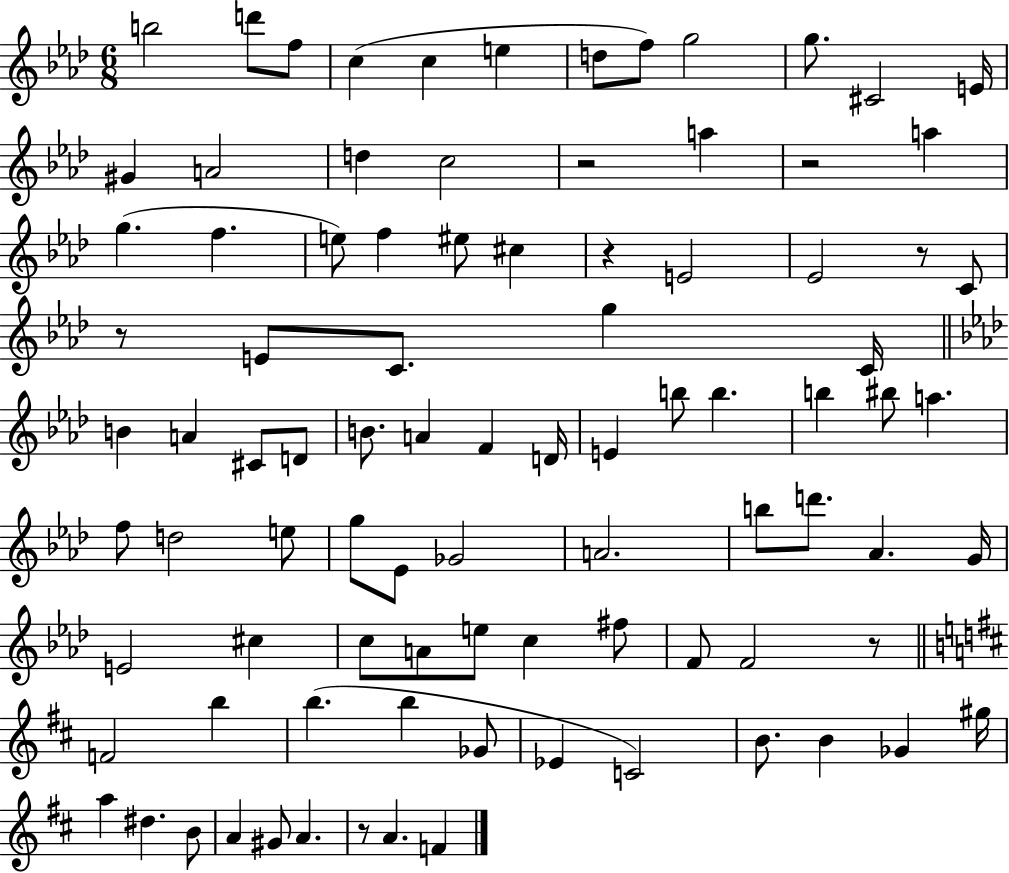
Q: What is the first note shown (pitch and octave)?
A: B5